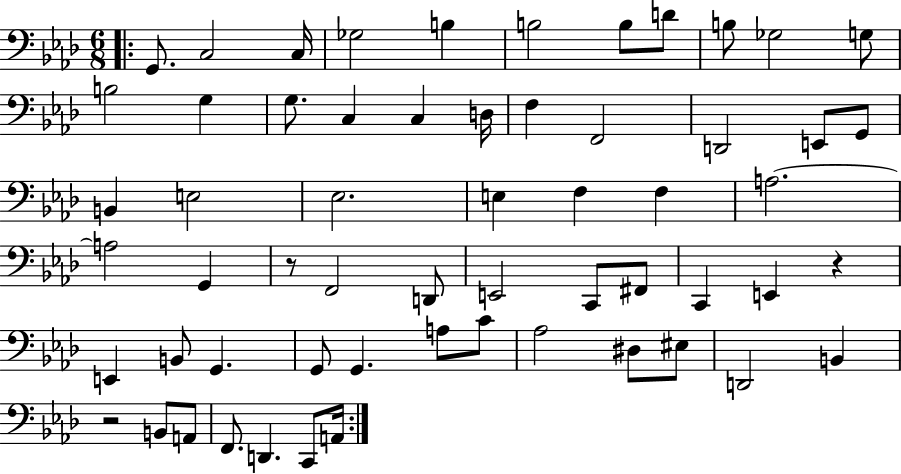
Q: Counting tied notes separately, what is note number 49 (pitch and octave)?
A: D2